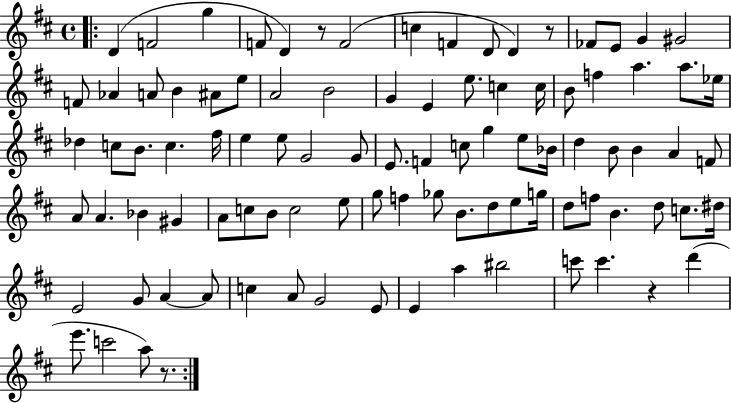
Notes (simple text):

D4/q F4/h G5/q F4/e D4/q R/e F4/h C5/q F4/q D4/e D4/q R/e Fb4/e E4/e G4/q G#4/h F4/e Ab4/q A4/e B4/q A#4/e E5/e A4/h B4/h G4/q E4/q E5/e. C5/q C5/s B4/e F5/q A5/q. A5/e. Eb5/s Db5/q C5/e B4/e. C5/q. F#5/s E5/q E5/e G4/h G4/e E4/e. F4/q C5/e G5/q E5/e Bb4/s D5/q B4/e B4/q A4/q F4/e A4/e A4/q. Bb4/q G#4/q A4/e C5/e B4/e C5/h E5/e G5/e F5/q Gb5/e B4/e. D5/e E5/e G5/s D5/e F5/e B4/q. D5/e C5/e. D#5/s E4/h G4/e A4/q A4/e C5/q A4/e G4/h E4/e E4/q A5/q B#5/h C6/e C6/q. R/q D6/q E6/e. C6/h A5/e R/e.